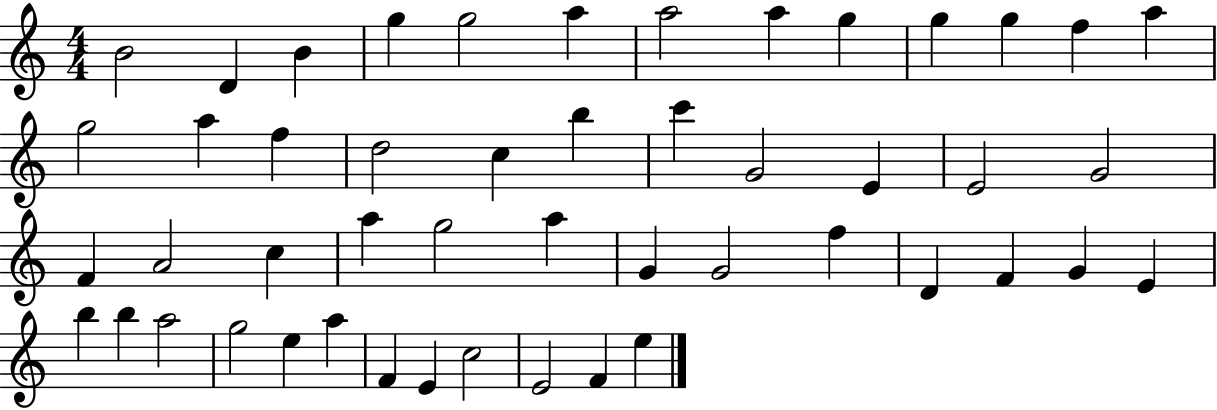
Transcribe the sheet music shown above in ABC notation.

X:1
T:
M:4/4
L:1/8
K:C
B4 D2 B2 | g2 g4 a2 | a4 a2 g2 | g2 g2 f2 a2 |
g4 a2 f2 | d4 c2 b2 | c'2 G4 E2 | E4 G4 |
F2 A4 c2 | a2 g4 a2 | G2 G4 f2 | D2 F2 G2 E2 |
b2 b2 a4 | g4 e2 a2 | F2 E2 c4 | E4 F2 e2 |]